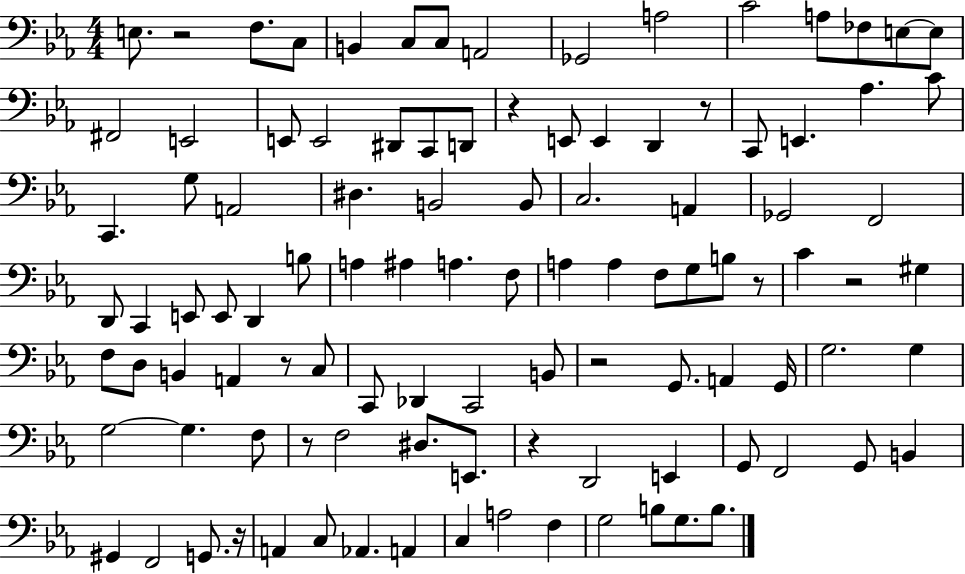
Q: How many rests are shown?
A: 10